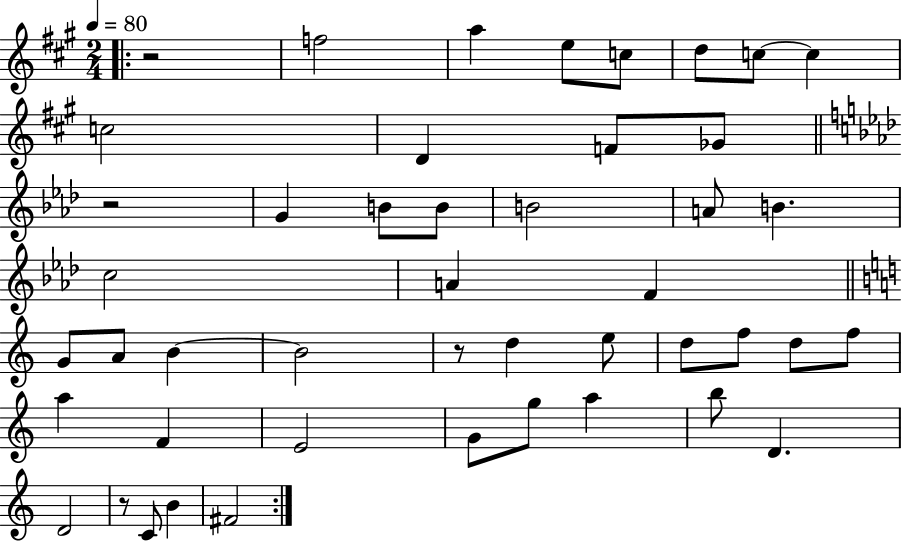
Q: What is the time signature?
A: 2/4